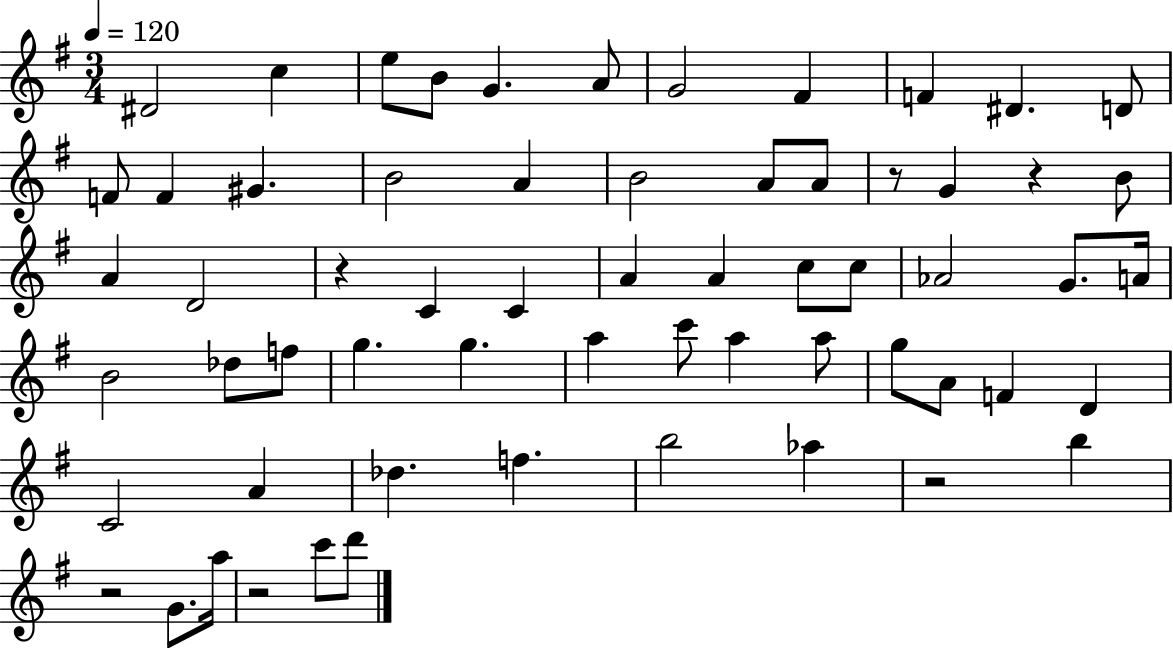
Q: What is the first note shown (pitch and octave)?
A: D#4